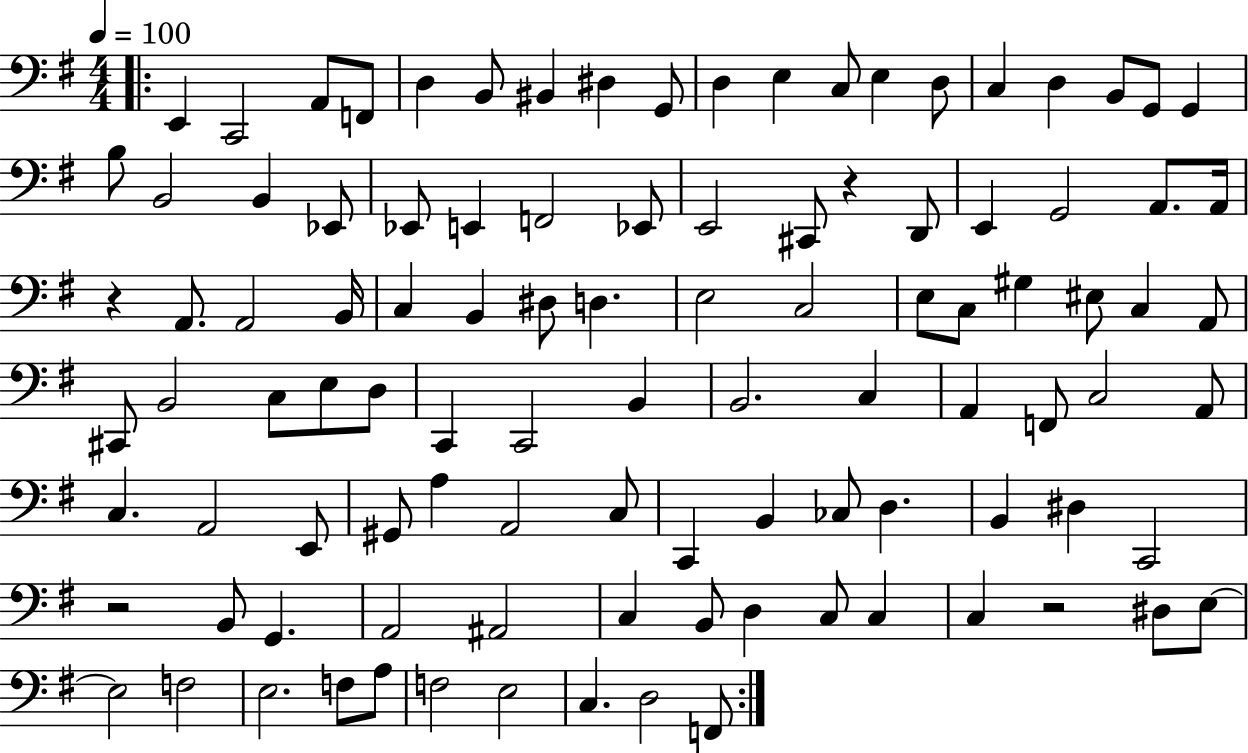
E2/q C2/h A2/e F2/e D3/q B2/e B#2/q D#3/q G2/e D3/q E3/q C3/e E3/q D3/e C3/q D3/q B2/e G2/e G2/q B3/e B2/h B2/q Eb2/e Eb2/e E2/q F2/h Eb2/e E2/h C#2/e R/q D2/e E2/q G2/h A2/e. A2/s R/q A2/e. A2/h B2/s C3/q B2/q D#3/e D3/q. E3/h C3/h E3/e C3/e G#3/q E#3/e C3/q A2/e C#2/e B2/h C3/e E3/e D3/e C2/q C2/h B2/q B2/h. C3/q A2/q F2/e C3/h A2/e C3/q. A2/h E2/e G#2/e A3/q A2/h C3/e C2/q B2/q Cb3/e D3/q. B2/q D#3/q C2/h R/h B2/e G2/q. A2/h A#2/h C3/q B2/e D3/q C3/e C3/q C3/q R/h D#3/e E3/e E3/h F3/h E3/h. F3/e A3/e F3/h E3/h C3/q. D3/h F2/e